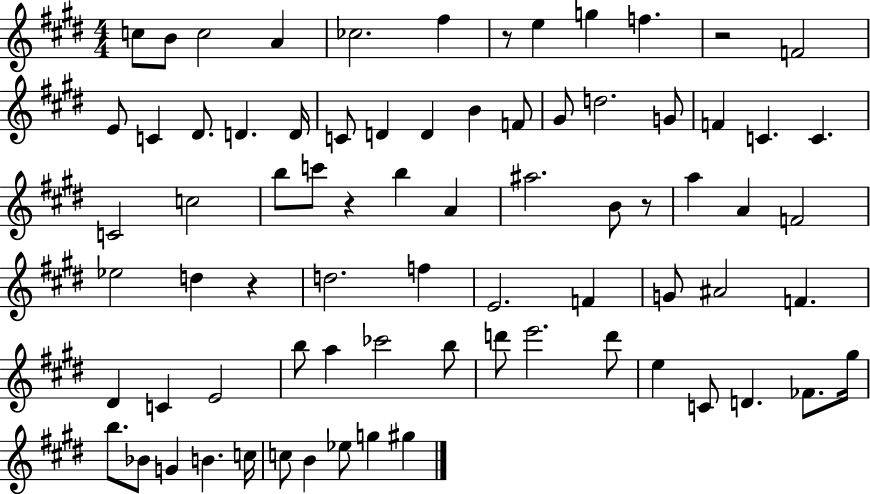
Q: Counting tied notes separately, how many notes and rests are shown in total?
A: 76